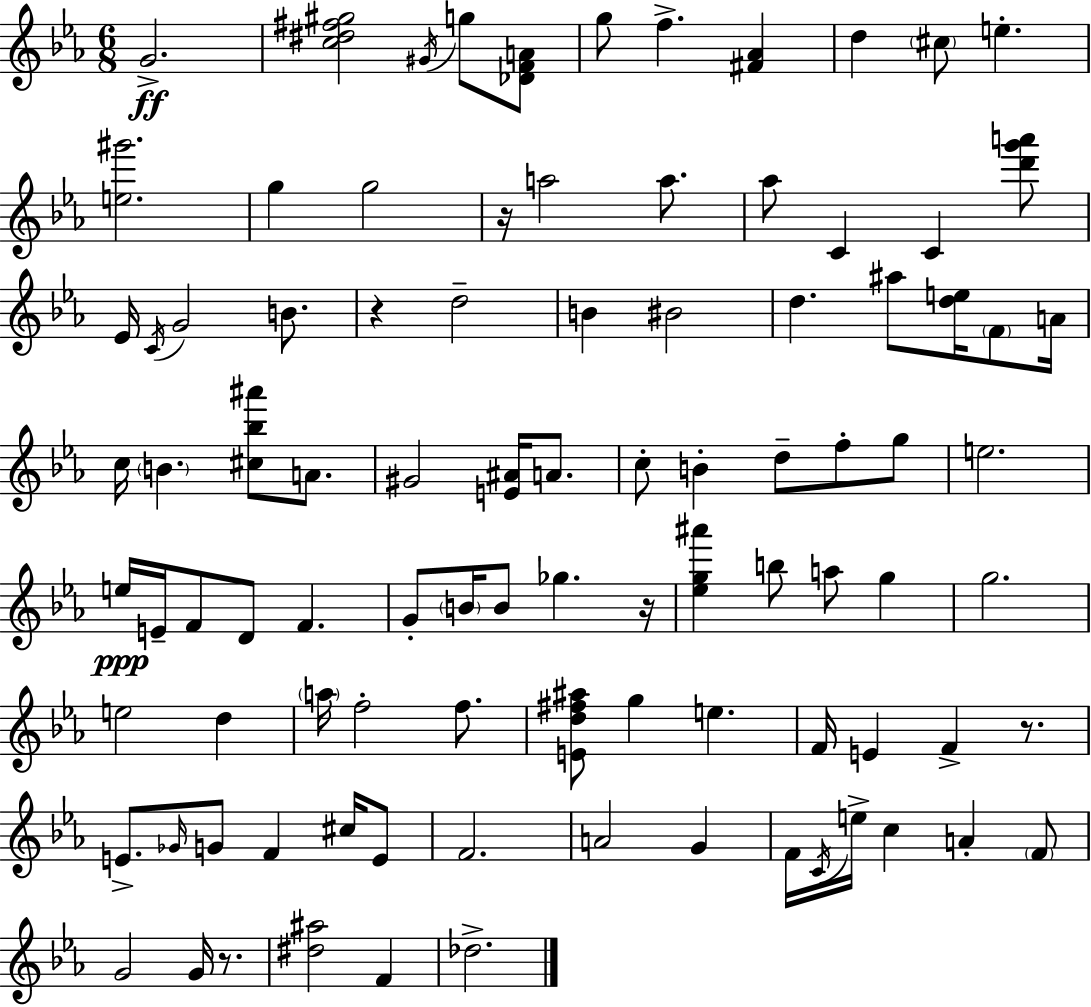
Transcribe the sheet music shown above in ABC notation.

X:1
T:
M:6/8
L:1/8
K:Eb
!ff!!accent!G6 | [c^d^f^g]4 {/^G/2} =g [_D=F=A] | g !accent!f3 [^FA]2 | d2 ^c .=e3 |
[=e^g']6 | g2 g4 | z/2 =a4 =a3/2 | a C2 C2 [d'g'=a'] |
E/2 {/C/2} G4 =B3/2 | z2 !tenuto!d4 | =B2 ^B4 | d3 ^a [d=e]/2 F =A/2 |
c/2 =B3 [^c_b^a'] =A3/2 | ^G4 [=E^A]/2 =A3/2 | .c .=B2 !tenuto!d .f g | =e6 |
!ppp!=e/2 !tenuto!=E/2 F D F3 | .G =B/2 =B _g3 z/2 | [eg^a']2 =b =a g2 | g6 |
=e4 d2 | =a/2 .f4 f3/2 | [=Ed^f^a] g2 =e3 | F/2 =E2 !accent!F2 z3/2 |
!accent!=E3/2 {_G/2} =G F2 ^c/2 =E | F6 | =A4 G2 | F/2 {/C/2} !accent!=e/2 c2 .=A2 F |
G4 G/2 z3/2 | [^d^a]4 F2 | !accent!_d6 |]